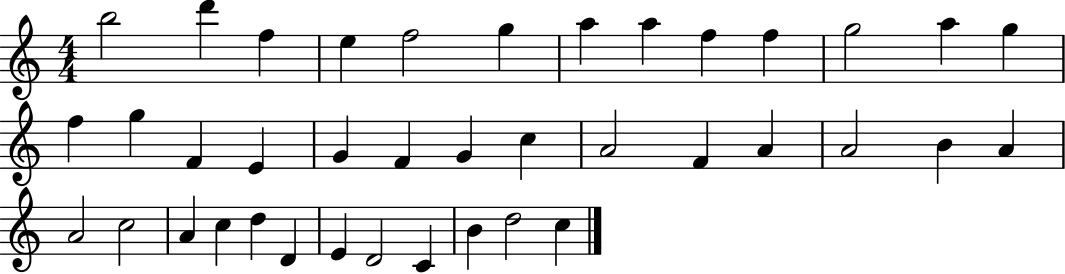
X:1
T:
M:4/4
L:1/8
K:C
b4 d'2 f2 | e2 f4 g2 | a2 a2 f2 f2 | g4 a2 g2 |
f2 g2 F2 E2 | G2 F2 G2 c2 | A4 F2 A2 | A4 B2 A2 |
A4 c4 | A2 c2 d2 D2 | E2 D4 C2 | B2 d4 c2 |]